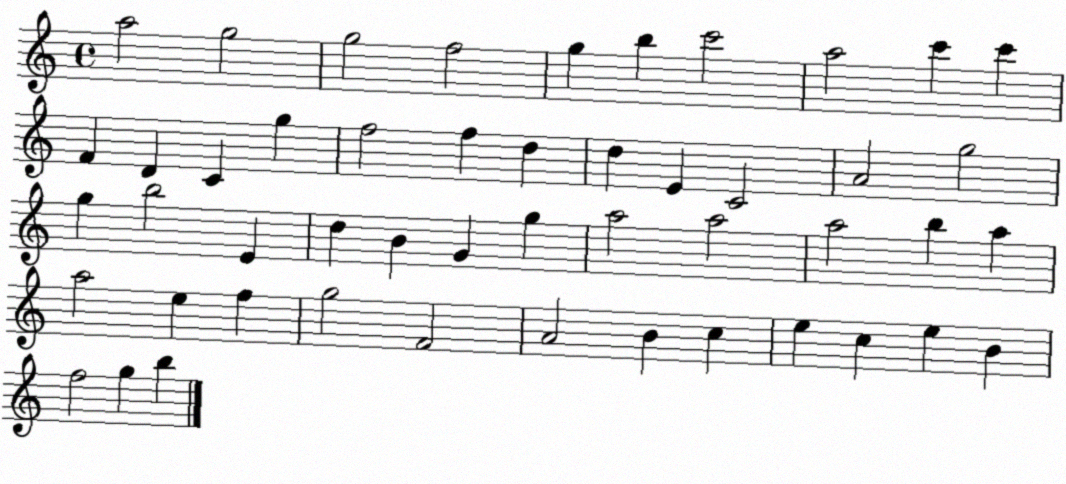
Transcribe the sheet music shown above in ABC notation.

X:1
T:
M:C
L:1/8
K:C
a4 g4 | g4 f4 | g2 b2 c'4 | a4 c'2 c'2 |
F2 D2 C2 g2 | f4 f2 d2 | d2 E2 C4 | A4 g4 |
g2 b4 E2 | d2 B2 G2 g2 | a4 a4 | a4 b2 a2 |
a4 e2 f2 | g4 F4 | A4 B2 c2 | e2 c2 e2 B2 |
f4 g2 b2 |]